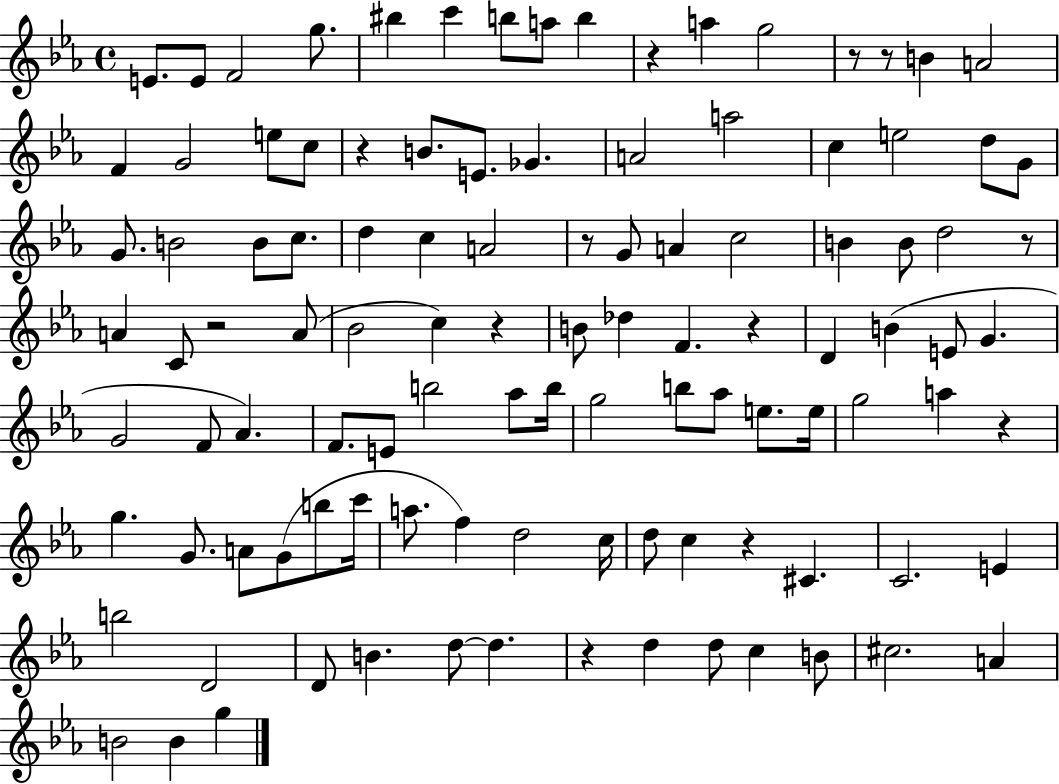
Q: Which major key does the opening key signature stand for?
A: Eb major